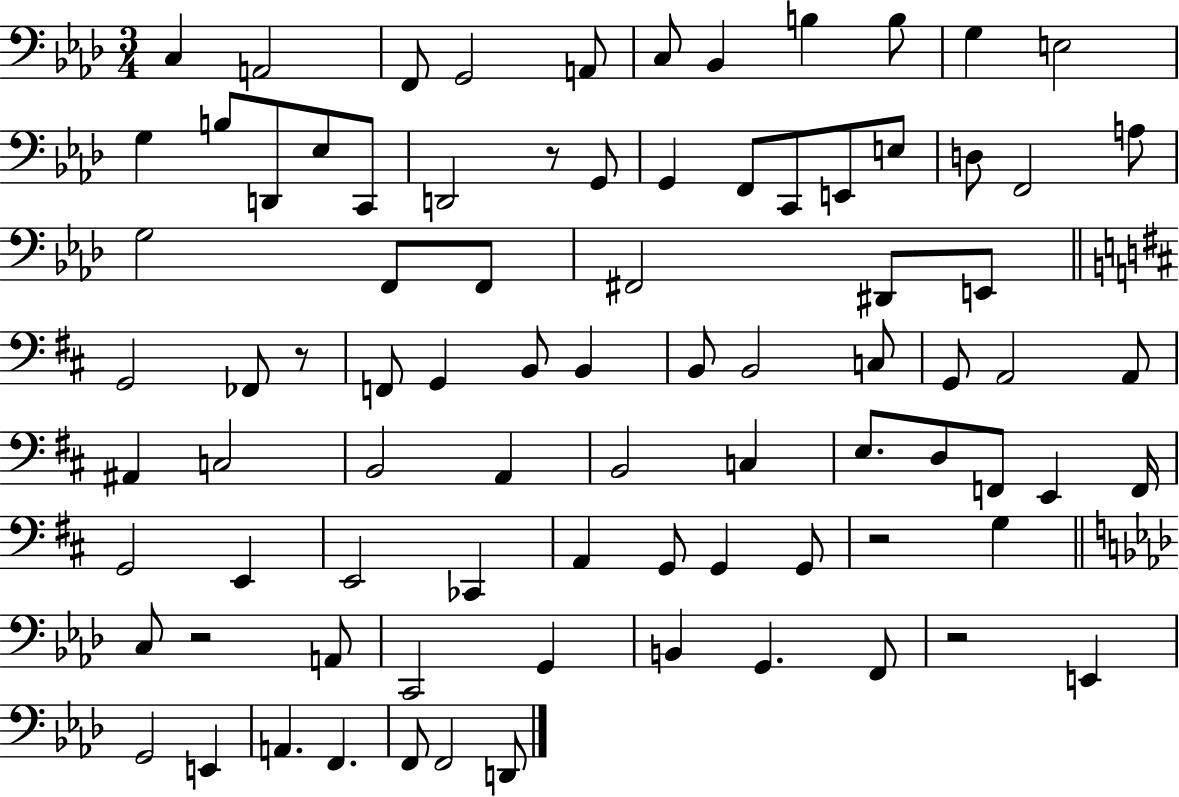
{
  \clef bass
  \numericTimeSignature
  \time 3/4
  \key aes \major
  c4 a,2 | f,8 g,2 a,8 | c8 bes,4 b4 b8 | g4 e2 | \break g4 b8 d,8 ees8 c,8 | d,2 r8 g,8 | g,4 f,8 c,8 e,8 e8 | d8 f,2 a8 | \break g2 f,8 f,8 | fis,2 dis,8 e,8 | \bar "||" \break \key d \major g,2 fes,8 r8 | f,8 g,4 b,8 b,4 | b,8 b,2 c8 | g,8 a,2 a,8 | \break ais,4 c2 | b,2 a,4 | b,2 c4 | e8. d8 f,8 e,4 f,16 | \break g,2 e,4 | e,2 ces,4 | a,4 g,8 g,4 g,8 | r2 g4 | \break \bar "||" \break \key f \minor c8 r2 a,8 | c,2 g,4 | b,4 g,4. f,8 | r2 e,4 | \break g,2 e,4 | a,4. f,4. | f,8 f,2 d,8 | \bar "|."
}